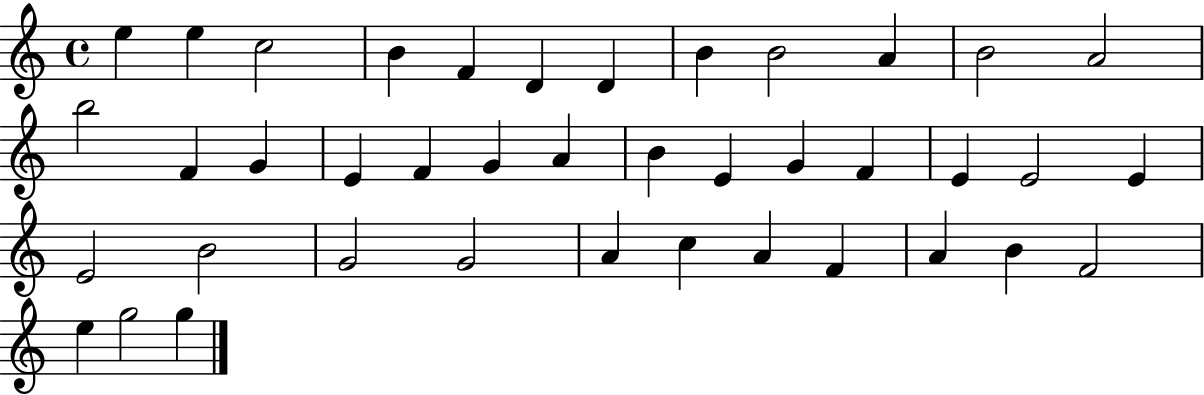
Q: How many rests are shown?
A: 0